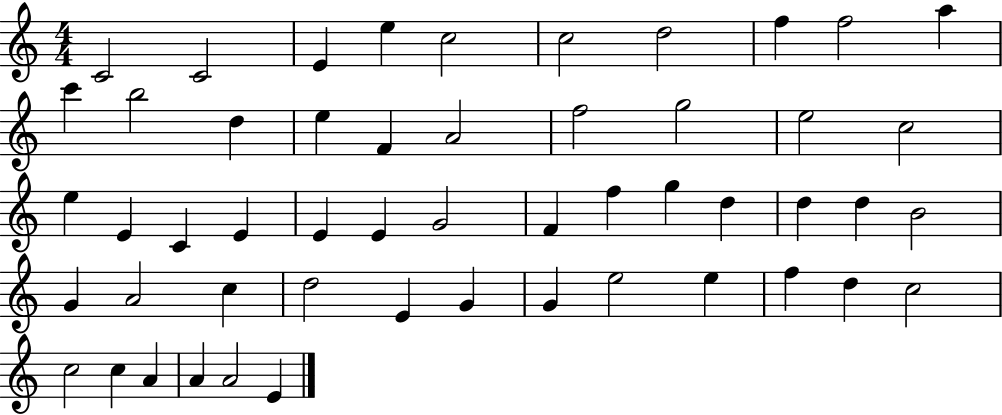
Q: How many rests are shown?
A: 0